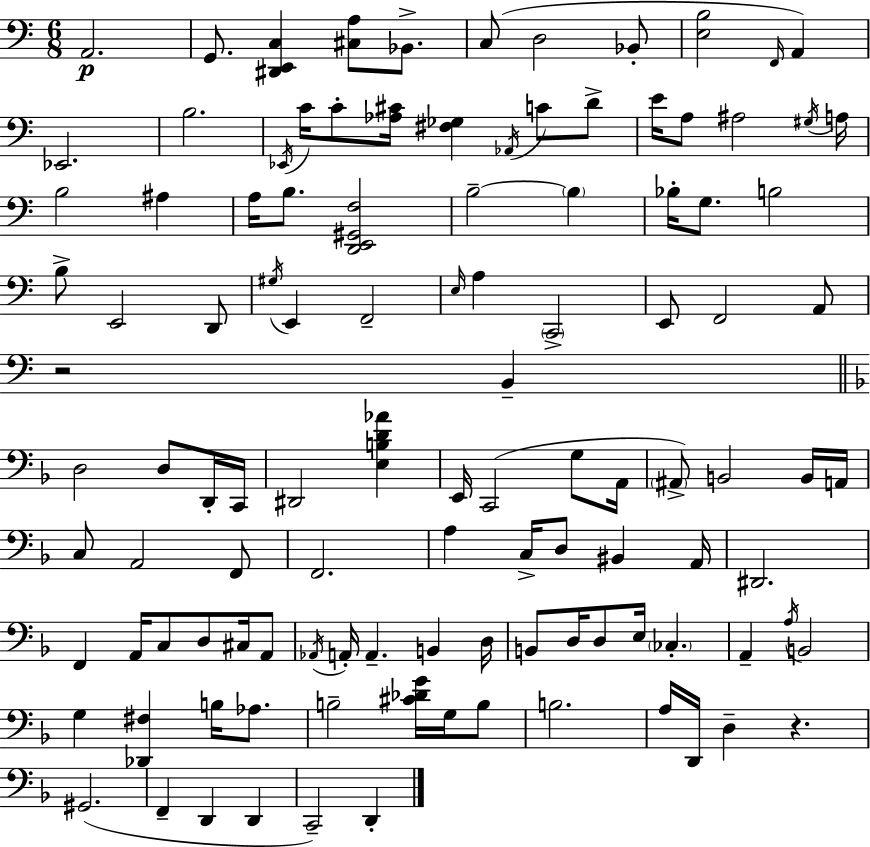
{
  \clef bass
  \numericTimeSignature
  \time 6/8
  \key c \major
  a,2.\p | g,8. <dis, e, c>4 <cis a>8 bes,8.-> | c8( d2 bes,8-. | <e b>2 \grace { f,16 } a,4) | \break ees,2. | b2. | \acciaccatura { ees,16 } c'16 c'8-. <aes cis'>16 <fis ges>4 \acciaccatura { aes,16 } c'8 d'8-> | e'16 a8 ais2 \acciaccatura { gis16 } a16 | \break b2 ais4 | a16 b8. <d, e, gis, f>2 | b2--~ \parenthesize b4 | bes16-. g8. b2 | \break b8-> e,2 d,8 | \acciaccatura { gis16 } e,4 f,2-- | \grace { e16 } a4 \parenthesize c,2-> | e,8 f,2 a,8 | \break r2 b,4-- | \bar "||" \break \key f \major d2 d8 d,16-. c,16 | dis,2 <e b d' aes'>4 | e,16 c,2( g8 a,16 | \parenthesize ais,8->) b,2 b,16 a,16 | \break c8 a,2 f,8 | f,2. | a4 c16-> d8 bis,4 a,16 | dis,2. | \break f,4 a,16 c8 d8 cis16 a,8 | \acciaccatura { aes,16 } a,16-. a,4.-- b,4 d16 | b,8 d16 d8 e16 \parenthesize ces4.-. | a,4-- \acciaccatura { a16 } b,2 | \break g4 <des, fis>4 b16 aes8. | b2-- <cis' des' g'>16 g16 b8 | b2. | a16 d,16 d4-- r4. | \break gis,2.( | f,4-- d,4 d,4 | c,2--) d,4-. | \bar "|."
}